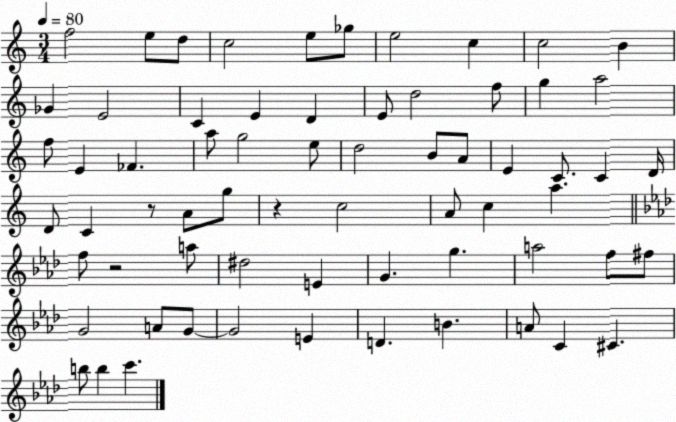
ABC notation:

X:1
T:
M:3/4
L:1/8
Q:1/4=80
K:C
f4 e d | c4 e _g | e4 c2 | c4 B2 |
_G2 E4 | C2 E2 D2 | E d4 f | g2 a4 |
f E2 _F3 | a g4 e | d4 B A | E2 C3/2 C2 D/2 |
D C2 z A g | z2 c4 | A c2 a3 ||
K:Ab
f z4 =a | ^d4 =E2 | G3 g3 | =a4 f ^f |
G4 =A G- | G4 =E2 | =D3 =B3 | =A C2 ^C3 |
=b =b2 c'3 |]